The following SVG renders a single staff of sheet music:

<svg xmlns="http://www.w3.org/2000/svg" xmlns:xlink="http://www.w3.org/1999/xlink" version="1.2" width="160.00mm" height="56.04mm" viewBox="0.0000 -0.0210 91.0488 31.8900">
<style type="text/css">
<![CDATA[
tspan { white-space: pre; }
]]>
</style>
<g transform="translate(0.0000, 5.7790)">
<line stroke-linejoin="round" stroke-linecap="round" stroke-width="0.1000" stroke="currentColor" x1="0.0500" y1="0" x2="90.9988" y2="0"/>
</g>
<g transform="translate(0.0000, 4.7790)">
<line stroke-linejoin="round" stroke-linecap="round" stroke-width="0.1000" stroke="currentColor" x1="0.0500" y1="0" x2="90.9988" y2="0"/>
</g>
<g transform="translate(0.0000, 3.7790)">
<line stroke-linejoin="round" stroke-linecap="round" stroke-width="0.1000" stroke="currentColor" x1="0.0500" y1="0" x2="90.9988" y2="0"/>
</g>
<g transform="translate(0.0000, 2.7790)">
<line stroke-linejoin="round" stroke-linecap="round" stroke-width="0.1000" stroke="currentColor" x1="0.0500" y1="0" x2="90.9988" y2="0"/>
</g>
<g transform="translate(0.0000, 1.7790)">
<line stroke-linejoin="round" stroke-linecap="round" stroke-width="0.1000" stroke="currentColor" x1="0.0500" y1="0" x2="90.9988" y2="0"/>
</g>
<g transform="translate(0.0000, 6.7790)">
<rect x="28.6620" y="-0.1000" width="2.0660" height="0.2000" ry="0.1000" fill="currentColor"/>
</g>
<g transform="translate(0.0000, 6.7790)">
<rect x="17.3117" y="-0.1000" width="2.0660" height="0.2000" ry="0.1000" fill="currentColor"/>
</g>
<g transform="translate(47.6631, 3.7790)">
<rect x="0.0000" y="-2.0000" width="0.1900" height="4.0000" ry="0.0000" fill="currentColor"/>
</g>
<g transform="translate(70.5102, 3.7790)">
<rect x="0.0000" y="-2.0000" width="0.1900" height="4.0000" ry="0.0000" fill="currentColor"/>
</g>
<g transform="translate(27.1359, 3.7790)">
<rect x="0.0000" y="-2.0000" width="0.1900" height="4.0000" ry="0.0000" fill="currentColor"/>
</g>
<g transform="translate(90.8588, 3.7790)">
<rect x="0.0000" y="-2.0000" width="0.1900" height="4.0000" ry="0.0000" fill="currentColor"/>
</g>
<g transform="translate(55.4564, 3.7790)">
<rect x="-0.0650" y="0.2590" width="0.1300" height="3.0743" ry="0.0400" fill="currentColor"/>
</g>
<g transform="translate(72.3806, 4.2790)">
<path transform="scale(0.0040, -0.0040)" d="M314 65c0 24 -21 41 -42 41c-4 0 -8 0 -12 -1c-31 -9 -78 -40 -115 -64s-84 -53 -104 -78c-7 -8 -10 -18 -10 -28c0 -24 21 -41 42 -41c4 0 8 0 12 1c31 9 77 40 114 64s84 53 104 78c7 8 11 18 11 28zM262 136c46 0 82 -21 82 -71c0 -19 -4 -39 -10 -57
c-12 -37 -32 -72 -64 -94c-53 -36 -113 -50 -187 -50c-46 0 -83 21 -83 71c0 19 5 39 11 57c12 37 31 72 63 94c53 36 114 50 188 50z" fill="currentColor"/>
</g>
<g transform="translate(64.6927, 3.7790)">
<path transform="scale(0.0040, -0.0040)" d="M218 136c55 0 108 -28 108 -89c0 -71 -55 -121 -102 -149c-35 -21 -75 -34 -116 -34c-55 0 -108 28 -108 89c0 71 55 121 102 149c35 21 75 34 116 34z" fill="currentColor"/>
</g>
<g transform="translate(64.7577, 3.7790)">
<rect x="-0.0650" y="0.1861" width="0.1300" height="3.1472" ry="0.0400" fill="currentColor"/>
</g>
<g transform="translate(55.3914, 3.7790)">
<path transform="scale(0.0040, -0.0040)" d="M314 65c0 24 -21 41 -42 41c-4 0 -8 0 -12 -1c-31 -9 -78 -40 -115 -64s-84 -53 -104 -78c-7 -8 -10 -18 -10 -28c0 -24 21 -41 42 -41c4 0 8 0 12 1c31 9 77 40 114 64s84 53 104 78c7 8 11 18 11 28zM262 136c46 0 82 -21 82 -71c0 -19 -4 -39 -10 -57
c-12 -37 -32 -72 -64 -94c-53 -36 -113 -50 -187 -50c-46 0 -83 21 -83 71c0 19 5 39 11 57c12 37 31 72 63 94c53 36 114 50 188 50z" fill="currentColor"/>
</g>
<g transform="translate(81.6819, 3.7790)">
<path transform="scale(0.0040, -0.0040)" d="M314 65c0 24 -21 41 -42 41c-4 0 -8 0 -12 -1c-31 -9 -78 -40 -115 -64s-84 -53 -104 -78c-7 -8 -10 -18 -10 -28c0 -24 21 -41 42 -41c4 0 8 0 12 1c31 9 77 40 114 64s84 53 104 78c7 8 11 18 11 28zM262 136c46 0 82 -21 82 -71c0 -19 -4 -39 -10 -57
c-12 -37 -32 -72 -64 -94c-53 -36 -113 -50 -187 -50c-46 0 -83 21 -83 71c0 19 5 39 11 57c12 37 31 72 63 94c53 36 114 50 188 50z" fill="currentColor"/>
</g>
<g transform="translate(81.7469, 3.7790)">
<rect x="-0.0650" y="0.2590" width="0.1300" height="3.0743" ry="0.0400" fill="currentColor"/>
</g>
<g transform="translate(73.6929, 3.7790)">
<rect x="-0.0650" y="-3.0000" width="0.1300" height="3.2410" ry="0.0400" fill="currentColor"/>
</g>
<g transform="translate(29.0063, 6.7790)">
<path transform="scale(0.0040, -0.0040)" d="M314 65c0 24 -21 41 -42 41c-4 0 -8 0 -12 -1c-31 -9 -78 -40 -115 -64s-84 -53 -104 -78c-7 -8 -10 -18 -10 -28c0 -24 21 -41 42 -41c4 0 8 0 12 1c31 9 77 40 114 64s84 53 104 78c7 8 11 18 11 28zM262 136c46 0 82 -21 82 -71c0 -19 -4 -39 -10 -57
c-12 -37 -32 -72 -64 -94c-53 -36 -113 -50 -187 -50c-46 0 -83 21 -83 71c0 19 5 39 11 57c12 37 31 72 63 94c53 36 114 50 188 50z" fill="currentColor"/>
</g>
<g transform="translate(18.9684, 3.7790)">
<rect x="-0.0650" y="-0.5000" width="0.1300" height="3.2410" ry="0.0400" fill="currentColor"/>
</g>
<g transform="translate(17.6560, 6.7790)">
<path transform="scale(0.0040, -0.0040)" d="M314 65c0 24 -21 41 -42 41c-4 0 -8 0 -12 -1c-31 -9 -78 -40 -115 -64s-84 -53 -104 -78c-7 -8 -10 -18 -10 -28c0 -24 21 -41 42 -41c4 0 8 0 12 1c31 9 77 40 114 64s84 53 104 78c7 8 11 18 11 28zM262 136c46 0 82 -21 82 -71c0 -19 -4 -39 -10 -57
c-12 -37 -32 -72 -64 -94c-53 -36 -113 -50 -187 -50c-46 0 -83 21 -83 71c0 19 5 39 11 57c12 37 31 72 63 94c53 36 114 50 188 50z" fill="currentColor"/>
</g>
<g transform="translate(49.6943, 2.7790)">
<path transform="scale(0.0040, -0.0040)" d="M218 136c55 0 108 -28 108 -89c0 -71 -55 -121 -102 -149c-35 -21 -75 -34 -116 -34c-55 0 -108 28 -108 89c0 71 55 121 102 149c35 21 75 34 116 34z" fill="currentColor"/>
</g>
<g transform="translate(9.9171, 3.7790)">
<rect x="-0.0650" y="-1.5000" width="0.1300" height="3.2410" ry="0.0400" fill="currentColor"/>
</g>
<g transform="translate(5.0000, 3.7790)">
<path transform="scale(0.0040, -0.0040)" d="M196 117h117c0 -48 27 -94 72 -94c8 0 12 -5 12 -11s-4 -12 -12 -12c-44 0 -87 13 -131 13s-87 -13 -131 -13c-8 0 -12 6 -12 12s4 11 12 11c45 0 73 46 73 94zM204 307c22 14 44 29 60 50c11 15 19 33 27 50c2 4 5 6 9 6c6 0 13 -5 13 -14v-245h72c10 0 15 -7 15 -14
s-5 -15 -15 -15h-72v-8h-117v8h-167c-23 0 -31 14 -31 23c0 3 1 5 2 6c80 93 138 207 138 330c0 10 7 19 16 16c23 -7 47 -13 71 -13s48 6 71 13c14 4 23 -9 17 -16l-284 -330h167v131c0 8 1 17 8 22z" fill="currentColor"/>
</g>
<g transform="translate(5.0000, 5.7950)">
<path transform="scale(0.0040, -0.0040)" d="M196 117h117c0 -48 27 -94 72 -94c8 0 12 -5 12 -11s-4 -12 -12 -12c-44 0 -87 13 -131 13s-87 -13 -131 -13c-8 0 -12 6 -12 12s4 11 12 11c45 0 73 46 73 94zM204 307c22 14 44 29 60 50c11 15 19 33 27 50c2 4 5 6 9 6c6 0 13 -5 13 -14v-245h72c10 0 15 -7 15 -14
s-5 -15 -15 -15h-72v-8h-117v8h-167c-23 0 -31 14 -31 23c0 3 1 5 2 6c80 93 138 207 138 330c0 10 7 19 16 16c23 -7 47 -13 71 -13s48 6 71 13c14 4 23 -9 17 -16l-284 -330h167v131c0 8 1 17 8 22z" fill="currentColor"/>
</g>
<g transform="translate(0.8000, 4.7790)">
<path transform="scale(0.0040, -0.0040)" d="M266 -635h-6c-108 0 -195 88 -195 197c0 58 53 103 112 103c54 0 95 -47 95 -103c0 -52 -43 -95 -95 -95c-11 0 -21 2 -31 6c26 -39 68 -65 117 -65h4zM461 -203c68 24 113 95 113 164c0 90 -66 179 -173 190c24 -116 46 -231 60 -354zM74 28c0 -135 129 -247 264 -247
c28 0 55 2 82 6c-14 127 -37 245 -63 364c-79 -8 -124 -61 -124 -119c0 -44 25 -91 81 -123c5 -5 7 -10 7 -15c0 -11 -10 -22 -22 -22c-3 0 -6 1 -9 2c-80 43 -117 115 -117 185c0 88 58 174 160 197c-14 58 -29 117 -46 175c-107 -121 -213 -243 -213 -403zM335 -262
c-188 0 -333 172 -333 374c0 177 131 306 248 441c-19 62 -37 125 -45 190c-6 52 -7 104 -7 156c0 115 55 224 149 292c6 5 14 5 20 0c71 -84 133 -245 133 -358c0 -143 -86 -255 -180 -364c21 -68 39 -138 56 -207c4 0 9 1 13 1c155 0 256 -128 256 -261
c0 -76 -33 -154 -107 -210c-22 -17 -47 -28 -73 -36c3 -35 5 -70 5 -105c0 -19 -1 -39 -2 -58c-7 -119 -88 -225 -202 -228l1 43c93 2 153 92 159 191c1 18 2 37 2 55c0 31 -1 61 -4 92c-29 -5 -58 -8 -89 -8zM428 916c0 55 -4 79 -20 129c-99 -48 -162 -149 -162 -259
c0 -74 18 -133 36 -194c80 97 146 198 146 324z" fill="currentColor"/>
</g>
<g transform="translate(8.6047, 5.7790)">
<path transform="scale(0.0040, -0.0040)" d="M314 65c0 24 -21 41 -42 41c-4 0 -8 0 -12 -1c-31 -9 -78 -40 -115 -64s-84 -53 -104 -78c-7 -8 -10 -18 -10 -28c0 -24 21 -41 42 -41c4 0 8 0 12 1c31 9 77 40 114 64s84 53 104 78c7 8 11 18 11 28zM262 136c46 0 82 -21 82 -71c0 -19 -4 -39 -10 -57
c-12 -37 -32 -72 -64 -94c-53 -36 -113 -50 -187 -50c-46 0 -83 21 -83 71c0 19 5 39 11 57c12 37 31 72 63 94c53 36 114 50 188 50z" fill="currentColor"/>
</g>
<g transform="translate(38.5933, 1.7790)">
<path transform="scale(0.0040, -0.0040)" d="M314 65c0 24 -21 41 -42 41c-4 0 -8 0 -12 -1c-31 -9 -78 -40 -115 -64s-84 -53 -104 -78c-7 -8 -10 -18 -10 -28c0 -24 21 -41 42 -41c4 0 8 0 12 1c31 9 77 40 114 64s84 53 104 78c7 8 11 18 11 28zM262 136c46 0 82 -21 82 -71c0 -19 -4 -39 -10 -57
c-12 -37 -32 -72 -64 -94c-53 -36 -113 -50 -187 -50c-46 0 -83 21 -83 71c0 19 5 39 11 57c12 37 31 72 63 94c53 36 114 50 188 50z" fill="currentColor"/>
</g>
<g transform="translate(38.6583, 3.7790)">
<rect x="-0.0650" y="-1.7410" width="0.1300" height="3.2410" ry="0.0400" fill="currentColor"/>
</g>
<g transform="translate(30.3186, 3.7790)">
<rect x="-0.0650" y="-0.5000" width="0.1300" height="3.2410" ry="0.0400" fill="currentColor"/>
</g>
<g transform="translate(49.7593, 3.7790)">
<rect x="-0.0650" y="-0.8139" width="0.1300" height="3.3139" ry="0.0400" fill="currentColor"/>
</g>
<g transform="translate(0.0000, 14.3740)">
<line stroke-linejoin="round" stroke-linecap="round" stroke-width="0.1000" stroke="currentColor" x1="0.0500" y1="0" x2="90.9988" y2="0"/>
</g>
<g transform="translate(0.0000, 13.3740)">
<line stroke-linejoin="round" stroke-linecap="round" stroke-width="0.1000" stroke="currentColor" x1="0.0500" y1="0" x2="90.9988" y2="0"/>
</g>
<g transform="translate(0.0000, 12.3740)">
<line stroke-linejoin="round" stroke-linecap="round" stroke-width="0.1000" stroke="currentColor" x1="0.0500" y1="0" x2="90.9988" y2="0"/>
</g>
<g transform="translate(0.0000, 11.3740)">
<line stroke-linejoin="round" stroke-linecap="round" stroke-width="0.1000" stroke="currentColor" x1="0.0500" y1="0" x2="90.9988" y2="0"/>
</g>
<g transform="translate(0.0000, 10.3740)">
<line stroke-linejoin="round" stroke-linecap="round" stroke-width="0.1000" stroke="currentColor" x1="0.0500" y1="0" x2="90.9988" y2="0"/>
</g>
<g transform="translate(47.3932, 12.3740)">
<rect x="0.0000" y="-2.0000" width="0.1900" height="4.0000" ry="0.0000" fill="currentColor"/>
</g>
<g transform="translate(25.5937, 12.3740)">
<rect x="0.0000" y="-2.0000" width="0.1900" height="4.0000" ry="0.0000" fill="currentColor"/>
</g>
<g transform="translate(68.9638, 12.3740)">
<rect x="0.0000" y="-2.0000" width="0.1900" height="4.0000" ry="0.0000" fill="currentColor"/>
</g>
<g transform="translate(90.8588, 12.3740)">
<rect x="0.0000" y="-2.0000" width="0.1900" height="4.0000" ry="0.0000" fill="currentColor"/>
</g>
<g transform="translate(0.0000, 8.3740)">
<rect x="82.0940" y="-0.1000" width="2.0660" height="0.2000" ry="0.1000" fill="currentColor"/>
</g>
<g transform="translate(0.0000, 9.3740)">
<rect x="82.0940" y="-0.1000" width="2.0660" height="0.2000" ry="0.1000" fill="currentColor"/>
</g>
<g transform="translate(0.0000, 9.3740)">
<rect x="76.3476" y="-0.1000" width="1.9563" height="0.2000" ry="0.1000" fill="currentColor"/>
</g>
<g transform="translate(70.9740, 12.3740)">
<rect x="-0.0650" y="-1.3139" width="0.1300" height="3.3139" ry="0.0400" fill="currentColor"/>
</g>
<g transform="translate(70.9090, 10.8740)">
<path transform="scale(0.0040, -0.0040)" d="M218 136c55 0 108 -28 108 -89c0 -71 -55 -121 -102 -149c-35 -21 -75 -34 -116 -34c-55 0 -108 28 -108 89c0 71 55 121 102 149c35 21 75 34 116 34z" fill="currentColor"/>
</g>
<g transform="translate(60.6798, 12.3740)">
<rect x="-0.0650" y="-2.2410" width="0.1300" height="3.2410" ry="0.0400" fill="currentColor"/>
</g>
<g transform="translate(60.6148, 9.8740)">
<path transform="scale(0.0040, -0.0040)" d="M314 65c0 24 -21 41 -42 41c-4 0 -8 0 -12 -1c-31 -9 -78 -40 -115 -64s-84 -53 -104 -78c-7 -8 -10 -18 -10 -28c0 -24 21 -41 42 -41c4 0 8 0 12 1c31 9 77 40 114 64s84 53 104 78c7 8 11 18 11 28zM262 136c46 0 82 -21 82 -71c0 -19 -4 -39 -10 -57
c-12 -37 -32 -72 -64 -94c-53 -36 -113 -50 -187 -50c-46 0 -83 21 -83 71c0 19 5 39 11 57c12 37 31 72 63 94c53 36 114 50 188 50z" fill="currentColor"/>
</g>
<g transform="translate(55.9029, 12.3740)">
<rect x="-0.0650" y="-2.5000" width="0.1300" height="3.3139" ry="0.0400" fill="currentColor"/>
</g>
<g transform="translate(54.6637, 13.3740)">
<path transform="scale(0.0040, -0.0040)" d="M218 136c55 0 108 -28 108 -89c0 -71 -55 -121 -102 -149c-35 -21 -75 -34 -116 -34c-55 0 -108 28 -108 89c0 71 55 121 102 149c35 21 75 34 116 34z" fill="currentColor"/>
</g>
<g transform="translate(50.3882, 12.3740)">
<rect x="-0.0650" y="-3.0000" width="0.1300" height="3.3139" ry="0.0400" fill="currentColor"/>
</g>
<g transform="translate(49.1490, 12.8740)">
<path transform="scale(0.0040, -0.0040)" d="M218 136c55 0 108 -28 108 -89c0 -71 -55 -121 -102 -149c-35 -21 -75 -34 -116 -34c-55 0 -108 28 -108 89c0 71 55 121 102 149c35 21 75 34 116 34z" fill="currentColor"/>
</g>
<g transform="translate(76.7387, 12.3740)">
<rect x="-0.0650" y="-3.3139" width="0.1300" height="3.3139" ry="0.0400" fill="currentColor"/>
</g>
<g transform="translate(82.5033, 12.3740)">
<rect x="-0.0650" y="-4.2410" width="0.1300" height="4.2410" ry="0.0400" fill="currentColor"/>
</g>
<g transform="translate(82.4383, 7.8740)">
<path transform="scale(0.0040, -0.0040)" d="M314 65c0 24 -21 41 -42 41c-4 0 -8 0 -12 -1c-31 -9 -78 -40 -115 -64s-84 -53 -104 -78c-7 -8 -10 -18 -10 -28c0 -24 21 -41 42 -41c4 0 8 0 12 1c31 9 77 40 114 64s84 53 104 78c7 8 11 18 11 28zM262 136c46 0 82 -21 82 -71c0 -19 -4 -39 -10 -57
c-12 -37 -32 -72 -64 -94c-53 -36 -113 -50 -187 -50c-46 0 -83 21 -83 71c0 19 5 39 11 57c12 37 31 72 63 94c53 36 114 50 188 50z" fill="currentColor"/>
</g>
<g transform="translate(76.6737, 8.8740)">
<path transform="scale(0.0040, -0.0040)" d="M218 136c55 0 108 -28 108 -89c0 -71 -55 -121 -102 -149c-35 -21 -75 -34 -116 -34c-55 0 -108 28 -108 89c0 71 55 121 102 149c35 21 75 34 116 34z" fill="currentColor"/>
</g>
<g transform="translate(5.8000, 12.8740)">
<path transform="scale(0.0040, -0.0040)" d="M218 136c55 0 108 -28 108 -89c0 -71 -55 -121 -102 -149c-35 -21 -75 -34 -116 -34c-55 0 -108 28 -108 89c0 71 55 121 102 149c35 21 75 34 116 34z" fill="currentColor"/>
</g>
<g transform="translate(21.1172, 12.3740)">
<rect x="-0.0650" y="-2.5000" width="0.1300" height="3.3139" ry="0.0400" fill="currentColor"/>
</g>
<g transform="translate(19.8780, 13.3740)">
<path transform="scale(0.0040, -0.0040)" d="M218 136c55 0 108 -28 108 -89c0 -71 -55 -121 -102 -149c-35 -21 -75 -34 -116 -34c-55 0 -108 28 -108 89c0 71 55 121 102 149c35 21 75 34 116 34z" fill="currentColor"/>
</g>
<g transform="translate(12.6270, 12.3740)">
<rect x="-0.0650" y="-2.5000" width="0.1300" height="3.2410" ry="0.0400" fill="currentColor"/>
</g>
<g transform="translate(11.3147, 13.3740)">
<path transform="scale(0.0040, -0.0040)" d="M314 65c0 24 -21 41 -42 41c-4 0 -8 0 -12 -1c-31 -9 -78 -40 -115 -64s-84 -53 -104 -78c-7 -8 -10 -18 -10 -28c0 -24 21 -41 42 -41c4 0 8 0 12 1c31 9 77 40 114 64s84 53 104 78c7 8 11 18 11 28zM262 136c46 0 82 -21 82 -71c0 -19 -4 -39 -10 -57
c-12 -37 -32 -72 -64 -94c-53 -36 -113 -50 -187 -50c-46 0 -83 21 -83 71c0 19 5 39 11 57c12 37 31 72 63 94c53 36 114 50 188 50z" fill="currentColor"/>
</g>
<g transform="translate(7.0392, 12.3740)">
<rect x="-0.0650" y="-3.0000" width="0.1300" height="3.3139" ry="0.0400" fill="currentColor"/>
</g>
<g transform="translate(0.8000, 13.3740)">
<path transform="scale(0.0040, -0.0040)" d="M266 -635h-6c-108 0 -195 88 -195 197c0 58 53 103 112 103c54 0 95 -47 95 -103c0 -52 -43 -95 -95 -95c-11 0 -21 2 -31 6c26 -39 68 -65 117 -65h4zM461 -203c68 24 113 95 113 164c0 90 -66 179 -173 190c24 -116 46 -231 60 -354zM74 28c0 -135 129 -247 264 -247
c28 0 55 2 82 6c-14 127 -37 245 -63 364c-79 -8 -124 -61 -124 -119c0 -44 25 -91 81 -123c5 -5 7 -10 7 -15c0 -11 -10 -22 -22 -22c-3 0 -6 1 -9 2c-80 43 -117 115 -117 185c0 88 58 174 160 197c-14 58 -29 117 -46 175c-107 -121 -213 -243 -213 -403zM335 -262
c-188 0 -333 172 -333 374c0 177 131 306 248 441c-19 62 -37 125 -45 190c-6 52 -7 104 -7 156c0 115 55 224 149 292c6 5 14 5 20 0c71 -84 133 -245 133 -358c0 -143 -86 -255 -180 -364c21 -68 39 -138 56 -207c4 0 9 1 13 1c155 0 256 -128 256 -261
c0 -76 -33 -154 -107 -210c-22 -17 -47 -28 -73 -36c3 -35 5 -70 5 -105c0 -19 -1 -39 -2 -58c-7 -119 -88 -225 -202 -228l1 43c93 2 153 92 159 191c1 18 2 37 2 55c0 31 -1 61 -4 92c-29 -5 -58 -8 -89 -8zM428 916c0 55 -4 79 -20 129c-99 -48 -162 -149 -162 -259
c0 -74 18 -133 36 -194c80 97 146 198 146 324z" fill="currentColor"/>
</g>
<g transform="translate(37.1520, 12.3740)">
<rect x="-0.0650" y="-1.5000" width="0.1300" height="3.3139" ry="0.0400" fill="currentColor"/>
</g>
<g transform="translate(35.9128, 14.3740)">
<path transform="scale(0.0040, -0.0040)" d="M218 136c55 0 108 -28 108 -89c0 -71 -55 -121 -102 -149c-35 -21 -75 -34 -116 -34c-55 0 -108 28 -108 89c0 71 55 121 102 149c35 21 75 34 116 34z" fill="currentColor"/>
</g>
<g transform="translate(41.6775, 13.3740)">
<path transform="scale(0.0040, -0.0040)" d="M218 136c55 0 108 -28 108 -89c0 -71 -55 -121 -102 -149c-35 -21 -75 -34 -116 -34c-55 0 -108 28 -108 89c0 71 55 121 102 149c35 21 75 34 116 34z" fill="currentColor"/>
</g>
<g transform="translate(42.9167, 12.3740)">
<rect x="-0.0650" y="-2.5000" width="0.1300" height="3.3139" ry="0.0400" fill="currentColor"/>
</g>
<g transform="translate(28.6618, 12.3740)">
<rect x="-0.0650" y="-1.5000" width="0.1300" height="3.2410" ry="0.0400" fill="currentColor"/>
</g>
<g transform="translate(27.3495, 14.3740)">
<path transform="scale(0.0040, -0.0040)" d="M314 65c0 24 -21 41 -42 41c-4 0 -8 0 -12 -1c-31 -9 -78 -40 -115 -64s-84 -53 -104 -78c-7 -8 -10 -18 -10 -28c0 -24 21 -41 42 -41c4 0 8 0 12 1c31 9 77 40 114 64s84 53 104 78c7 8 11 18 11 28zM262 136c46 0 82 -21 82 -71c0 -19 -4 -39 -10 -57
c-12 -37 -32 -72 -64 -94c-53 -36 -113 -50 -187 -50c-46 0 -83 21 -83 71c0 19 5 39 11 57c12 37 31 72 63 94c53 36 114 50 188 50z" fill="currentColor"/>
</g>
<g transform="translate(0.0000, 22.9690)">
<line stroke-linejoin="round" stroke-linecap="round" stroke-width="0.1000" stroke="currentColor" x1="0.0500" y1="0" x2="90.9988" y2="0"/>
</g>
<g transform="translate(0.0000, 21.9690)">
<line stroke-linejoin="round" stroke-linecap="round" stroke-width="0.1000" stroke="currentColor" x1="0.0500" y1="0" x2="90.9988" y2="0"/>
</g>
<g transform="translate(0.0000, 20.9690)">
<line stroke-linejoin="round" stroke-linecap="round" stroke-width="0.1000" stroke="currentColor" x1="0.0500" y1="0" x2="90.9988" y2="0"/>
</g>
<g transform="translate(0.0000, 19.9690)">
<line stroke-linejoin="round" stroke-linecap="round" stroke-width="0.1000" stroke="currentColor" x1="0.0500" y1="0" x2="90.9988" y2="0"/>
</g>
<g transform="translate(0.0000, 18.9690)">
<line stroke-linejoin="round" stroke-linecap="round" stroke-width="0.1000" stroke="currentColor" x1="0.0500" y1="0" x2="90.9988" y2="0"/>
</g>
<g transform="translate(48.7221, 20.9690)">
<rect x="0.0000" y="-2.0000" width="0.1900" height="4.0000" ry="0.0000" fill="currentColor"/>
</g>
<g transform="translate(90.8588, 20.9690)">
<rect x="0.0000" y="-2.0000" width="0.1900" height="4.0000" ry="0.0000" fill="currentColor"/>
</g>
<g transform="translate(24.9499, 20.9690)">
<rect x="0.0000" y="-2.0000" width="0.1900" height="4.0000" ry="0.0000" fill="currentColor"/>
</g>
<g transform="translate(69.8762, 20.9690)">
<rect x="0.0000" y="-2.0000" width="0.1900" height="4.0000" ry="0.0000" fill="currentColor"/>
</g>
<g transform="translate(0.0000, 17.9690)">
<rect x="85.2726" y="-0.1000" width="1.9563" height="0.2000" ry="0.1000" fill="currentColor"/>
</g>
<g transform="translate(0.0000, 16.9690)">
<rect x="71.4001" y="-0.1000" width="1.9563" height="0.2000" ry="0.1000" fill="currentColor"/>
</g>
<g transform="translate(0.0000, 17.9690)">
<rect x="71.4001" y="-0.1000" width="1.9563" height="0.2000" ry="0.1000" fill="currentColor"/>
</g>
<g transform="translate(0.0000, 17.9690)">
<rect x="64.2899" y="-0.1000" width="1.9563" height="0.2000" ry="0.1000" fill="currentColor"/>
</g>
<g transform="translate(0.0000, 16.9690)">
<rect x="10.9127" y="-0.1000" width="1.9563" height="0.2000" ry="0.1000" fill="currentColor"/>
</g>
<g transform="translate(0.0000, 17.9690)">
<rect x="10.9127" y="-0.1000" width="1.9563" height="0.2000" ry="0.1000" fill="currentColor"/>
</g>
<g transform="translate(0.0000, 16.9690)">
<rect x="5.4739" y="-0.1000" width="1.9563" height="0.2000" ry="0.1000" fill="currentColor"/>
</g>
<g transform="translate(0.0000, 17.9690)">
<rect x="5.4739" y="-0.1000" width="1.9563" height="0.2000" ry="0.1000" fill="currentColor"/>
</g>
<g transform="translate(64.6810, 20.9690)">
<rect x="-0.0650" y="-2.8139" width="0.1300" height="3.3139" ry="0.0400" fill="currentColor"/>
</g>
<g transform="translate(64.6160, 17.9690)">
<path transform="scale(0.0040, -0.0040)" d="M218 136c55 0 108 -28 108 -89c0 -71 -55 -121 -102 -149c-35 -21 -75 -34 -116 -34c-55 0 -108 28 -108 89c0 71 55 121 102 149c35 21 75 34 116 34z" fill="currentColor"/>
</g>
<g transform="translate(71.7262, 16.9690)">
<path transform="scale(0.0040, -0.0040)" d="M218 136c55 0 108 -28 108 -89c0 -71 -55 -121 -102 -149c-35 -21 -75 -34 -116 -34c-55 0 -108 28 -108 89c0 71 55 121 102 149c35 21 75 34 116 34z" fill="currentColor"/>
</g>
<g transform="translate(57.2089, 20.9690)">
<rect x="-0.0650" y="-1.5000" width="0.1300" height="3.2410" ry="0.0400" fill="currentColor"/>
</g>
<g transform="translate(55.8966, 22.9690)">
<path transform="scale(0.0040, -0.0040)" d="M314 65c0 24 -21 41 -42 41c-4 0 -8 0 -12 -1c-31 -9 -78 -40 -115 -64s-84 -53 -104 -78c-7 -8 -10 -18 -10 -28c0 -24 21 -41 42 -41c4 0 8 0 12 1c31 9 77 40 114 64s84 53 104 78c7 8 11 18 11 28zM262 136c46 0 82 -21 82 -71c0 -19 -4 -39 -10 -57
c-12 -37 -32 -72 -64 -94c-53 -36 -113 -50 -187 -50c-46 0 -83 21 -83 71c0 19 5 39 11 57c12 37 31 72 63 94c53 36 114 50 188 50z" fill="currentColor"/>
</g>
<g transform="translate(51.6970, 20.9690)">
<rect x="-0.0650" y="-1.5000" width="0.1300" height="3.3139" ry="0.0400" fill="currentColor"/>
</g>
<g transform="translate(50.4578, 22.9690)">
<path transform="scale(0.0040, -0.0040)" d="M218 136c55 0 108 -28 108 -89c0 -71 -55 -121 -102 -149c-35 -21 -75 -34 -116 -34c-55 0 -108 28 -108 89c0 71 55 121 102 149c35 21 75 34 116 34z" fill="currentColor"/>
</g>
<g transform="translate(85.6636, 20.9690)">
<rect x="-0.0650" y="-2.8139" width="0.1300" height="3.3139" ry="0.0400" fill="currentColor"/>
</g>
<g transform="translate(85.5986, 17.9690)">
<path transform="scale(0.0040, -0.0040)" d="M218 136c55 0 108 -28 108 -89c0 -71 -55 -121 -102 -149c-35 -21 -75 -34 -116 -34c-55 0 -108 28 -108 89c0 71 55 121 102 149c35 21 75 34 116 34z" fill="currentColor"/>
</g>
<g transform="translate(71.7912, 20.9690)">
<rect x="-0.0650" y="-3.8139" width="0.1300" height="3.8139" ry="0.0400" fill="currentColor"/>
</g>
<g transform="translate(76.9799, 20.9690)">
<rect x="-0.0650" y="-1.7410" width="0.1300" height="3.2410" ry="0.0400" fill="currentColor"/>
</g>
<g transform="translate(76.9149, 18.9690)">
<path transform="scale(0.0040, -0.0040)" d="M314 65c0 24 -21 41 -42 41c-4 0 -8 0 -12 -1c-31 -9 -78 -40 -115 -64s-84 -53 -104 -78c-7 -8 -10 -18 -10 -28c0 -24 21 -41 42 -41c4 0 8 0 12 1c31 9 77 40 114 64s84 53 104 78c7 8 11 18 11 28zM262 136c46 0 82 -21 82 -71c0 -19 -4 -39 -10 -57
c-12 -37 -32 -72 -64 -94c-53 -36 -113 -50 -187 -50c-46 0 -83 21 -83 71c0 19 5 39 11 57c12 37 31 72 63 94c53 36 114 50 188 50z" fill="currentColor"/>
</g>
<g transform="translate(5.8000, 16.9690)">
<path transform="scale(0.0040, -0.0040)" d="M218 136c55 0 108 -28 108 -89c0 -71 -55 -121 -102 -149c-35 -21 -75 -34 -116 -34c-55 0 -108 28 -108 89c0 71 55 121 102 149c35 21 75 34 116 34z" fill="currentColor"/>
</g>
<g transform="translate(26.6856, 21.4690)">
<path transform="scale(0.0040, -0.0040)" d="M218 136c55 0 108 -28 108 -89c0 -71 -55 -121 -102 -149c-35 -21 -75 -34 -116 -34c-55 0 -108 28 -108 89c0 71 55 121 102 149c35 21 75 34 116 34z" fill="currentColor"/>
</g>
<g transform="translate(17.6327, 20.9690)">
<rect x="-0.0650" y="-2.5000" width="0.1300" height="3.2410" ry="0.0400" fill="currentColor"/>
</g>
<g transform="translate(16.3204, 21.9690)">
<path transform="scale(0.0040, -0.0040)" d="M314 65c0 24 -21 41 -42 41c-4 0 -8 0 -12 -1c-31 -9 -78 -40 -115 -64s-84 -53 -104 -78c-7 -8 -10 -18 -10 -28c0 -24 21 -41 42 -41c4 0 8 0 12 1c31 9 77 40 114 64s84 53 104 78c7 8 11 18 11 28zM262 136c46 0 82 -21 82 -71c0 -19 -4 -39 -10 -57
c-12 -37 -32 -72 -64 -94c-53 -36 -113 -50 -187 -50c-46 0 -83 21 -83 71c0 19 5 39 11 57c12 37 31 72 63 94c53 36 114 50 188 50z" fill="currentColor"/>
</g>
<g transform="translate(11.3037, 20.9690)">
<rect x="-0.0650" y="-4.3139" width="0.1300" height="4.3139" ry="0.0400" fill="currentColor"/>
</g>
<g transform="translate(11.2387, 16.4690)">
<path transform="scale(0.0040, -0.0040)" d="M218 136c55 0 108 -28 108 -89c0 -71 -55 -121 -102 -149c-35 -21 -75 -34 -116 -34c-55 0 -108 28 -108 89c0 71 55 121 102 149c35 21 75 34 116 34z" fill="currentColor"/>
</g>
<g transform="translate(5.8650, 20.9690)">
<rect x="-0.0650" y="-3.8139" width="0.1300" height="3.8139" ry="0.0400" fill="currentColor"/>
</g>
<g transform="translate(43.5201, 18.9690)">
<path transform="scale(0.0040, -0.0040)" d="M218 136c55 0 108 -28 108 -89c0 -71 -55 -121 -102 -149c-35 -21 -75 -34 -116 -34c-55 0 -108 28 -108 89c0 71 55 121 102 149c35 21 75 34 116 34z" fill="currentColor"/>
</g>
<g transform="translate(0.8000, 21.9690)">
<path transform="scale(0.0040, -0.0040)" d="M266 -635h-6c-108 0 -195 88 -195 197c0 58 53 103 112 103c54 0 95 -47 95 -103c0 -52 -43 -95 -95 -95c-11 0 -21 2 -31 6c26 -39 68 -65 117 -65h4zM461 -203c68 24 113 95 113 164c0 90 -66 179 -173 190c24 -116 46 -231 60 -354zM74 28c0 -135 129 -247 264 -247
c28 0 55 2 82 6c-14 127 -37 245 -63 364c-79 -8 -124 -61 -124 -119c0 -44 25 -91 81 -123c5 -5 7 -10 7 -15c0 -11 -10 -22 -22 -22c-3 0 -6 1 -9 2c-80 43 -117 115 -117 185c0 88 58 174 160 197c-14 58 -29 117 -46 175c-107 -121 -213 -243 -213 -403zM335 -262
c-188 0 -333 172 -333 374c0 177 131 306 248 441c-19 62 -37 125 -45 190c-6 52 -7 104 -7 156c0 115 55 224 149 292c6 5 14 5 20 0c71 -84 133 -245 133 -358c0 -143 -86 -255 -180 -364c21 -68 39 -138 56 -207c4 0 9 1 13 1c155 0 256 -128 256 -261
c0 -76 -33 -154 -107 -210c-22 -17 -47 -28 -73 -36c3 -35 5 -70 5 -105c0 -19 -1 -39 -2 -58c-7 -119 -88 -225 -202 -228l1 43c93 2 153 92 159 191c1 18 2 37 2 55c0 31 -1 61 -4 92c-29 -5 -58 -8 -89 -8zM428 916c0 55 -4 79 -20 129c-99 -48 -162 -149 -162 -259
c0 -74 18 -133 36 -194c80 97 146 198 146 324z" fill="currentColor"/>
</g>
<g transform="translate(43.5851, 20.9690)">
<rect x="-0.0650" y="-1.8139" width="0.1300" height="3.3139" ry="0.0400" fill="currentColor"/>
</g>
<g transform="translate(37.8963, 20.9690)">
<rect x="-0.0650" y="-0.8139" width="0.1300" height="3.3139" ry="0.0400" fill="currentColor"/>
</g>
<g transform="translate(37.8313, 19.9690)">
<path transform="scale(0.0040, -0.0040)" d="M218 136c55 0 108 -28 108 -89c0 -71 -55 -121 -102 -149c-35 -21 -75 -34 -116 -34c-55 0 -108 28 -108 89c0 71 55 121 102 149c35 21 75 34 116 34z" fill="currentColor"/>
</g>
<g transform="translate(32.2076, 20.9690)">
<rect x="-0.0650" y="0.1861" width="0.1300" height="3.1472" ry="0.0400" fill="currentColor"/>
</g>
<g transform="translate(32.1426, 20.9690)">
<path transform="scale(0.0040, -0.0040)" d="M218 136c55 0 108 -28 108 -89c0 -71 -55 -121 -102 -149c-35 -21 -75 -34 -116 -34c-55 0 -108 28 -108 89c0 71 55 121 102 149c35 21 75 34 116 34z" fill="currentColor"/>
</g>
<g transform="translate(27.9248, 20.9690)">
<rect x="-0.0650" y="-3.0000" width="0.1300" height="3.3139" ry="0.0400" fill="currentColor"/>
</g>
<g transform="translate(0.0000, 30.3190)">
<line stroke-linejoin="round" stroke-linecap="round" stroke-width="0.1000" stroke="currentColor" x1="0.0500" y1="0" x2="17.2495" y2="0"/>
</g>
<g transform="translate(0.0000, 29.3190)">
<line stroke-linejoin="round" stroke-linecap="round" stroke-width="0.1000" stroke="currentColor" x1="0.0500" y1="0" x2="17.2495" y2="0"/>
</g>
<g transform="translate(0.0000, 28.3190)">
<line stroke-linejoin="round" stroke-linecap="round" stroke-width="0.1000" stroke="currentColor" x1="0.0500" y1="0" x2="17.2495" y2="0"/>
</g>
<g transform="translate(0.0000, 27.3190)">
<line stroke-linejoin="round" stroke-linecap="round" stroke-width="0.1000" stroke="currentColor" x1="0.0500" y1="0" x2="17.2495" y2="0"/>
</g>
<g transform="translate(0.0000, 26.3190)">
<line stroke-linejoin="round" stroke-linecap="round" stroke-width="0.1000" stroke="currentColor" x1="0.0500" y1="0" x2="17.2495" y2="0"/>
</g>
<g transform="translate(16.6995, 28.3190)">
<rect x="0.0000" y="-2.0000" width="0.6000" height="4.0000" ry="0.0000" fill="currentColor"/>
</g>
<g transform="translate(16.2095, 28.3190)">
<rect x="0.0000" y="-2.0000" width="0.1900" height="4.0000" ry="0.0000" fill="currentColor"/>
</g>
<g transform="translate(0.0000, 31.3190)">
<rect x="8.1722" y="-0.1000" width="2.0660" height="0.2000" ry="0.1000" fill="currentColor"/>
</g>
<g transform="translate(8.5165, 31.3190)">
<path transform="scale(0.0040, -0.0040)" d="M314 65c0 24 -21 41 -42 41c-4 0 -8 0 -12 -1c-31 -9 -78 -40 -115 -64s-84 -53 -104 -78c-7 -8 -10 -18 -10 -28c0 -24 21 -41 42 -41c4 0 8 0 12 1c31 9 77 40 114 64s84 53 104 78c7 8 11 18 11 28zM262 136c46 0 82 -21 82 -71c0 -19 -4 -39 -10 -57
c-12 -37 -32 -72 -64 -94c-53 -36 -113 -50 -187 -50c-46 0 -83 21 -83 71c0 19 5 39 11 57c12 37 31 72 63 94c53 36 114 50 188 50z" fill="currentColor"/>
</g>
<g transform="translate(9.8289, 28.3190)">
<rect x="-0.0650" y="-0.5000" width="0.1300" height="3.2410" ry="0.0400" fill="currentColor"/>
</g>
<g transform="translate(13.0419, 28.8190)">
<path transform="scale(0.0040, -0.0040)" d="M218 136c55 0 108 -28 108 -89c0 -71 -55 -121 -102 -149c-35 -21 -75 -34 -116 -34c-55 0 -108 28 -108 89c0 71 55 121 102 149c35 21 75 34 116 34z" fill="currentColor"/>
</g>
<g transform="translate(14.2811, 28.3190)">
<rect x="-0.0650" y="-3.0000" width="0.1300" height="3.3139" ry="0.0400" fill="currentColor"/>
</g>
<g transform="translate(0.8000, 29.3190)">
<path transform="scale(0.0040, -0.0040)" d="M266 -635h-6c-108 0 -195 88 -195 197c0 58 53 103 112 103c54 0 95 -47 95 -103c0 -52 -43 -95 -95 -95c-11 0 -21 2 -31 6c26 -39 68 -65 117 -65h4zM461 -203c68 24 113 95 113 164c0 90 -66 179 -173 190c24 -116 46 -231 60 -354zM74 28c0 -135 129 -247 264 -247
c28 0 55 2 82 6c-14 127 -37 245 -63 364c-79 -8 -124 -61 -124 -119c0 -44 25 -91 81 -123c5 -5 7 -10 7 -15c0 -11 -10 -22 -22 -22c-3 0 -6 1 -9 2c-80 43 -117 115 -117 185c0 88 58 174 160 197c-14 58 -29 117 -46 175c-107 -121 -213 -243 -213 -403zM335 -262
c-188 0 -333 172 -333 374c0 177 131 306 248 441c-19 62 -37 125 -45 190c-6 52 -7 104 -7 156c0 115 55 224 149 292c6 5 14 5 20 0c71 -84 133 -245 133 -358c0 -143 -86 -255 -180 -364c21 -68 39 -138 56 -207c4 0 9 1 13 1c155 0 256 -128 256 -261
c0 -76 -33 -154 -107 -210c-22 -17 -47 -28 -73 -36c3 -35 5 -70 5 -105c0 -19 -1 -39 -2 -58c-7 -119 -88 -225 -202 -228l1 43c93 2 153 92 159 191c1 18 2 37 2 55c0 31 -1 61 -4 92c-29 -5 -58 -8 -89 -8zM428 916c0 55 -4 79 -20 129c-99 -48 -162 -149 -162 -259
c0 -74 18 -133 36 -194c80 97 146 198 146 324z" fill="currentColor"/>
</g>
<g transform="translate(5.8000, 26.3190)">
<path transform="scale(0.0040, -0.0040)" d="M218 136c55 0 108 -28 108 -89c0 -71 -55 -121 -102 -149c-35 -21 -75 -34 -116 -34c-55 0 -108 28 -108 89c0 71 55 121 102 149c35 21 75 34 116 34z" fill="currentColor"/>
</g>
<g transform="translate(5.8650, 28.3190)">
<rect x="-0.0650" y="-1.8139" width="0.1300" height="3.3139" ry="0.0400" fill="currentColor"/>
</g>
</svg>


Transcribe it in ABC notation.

X:1
T:
M:4/4
L:1/8
K:C
E4 C4 | C4 f4 | d2 B4 B2 | A4 B4 |
A2 G4 G2 | E4 E2 G2 | A2 G2 g4 | e2 b2 d'4 |
c'2 d'2 G4 | A2 B2 d2 f2 | E2 E4 a2 | c'2 f4 a2 |
f2 C4 A2 |]